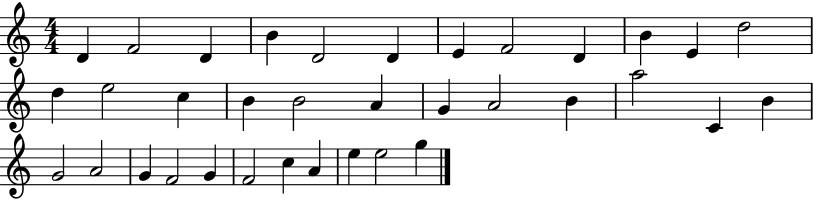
{
  \clef treble
  \numericTimeSignature
  \time 4/4
  \key c \major
  d'4 f'2 d'4 | b'4 d'2 d'4 | e'4 f'2 d'4 | b'4 e'4 d''2 | \break d''4 e''2 c''4 | b'4 b'2 a'4 | g'4 a'2 b'4 | a''2 c'4 b'4 | \break g'2 a'2 | g'4 f'2 g'4 | f'2 c''4 a'4 | e''4 e''2 g''4 | \break \bar "|."
}